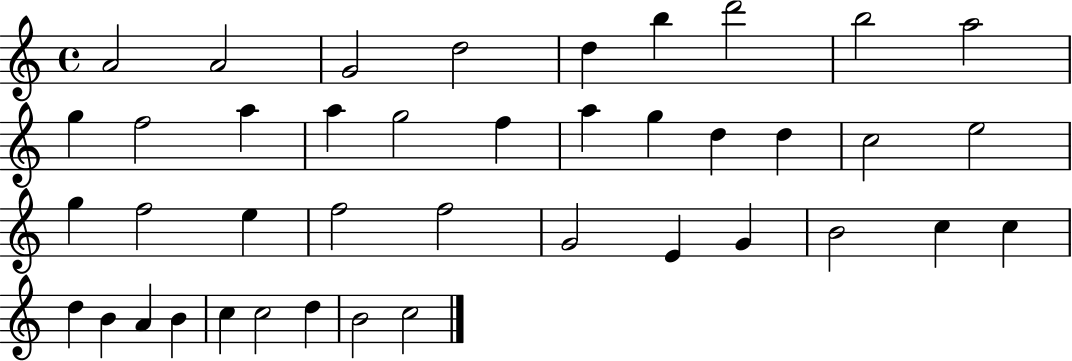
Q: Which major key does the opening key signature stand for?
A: C major